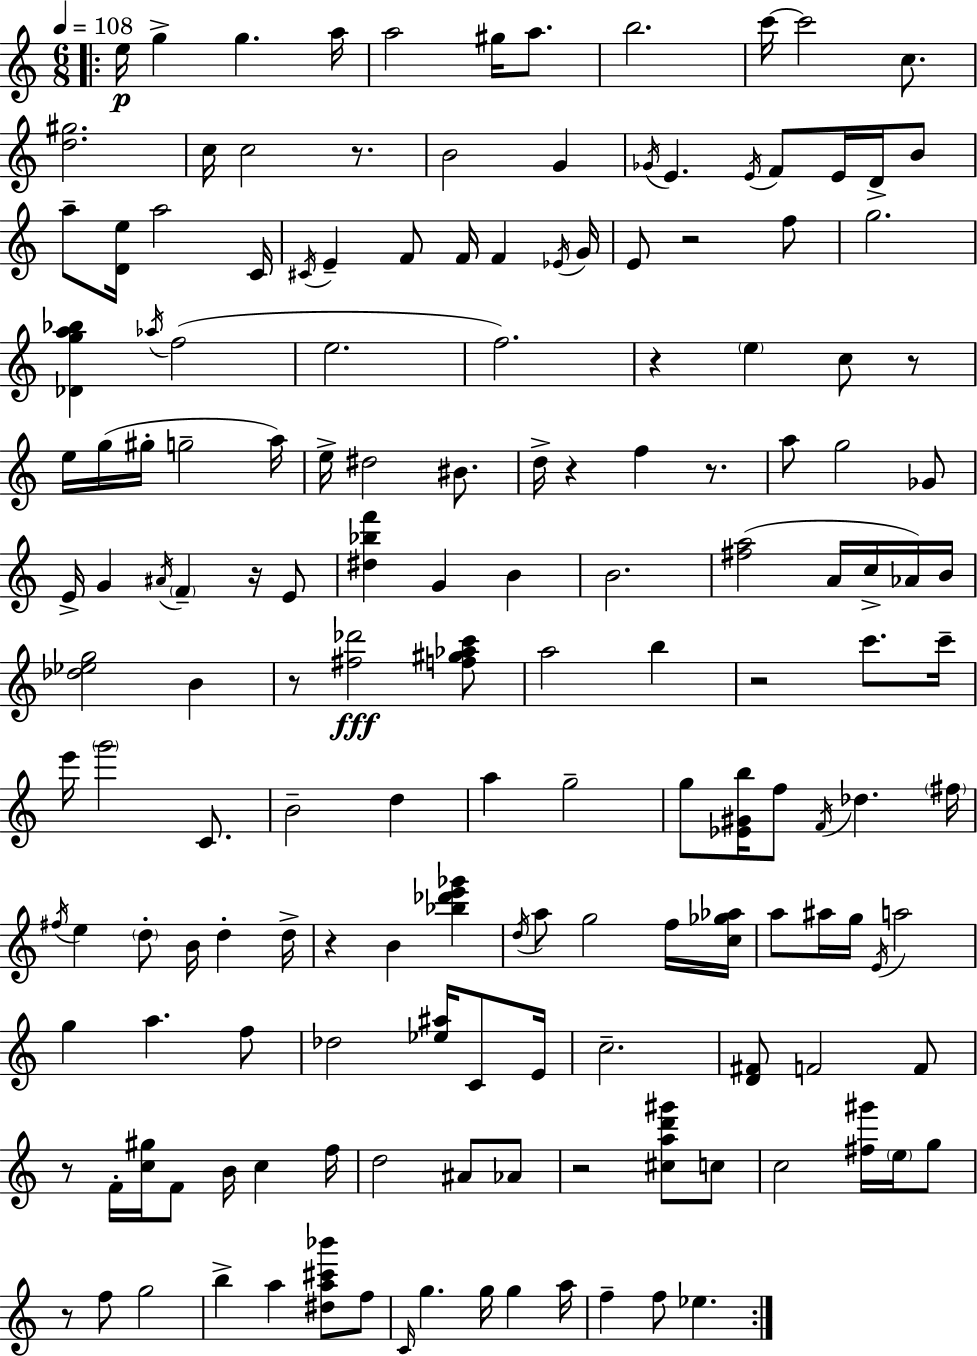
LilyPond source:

{
  \clef treble
  \numericTimeSignature
  \time 6/8
  \key a \minor
  \tempo 4 = 108
  \repeat volta 2 { \bar ".|:" e''16\p g''4-> g''4. a''16 | a''2 gis''16 a''8. | b''2. | c'''16~ c'''2 c''8. | \break <d'' gis''>2. | c''16 c''2 r8. | b'2 g'4 | \acciaccatura { ges'16 } e'4. \acciaccatura { e'16 } f'8 e'16 d'16-> b'8 | \break a''8-- <d' e''>16 a''2 c'16 | \acciaccatura { cis'16 } e'4-- f'8 f'16 f'4 \acciaccatura { ees'16 } g'16 | e'8 r2 f''8 | g''2. | \break <des' g'' a'' bes''>4 \acciaccatura { aes''16 }( f''2 | e''2. | f''2.) | r4 \parenthesize e''4 c''8 r8 | \break e''16 g''16( gis''16-. g''2-- a''16) | e''16-> dis''2 bis'8. | d''16-> r4 f''4 r8. | a''8 g''2 ges'8 | \break e'16-> g'4 \acciaccatura { ais'16 } \parenthesize f'4-- r16 e'8 | <dis'' bes'' f'''>4 g'4 b'4 | b'2. | <fis'' a''>2( a'16 c''16-> aes'16) b'16 | \break <des'' ees'' g''>2 b'4 | r8 <fis'' des'''>2\fff <f'' gis'' aes'' c'''>8 | a''2 b''4 | r2 c'''8. c'''16-- | \break e'''16 \parenthesize g'''2 c'8. | b'2-- d''4 | a''4 g''2-- | g''8 <ees' gis' b''>16 f''8 \acciaccatura { f'16 } des''4. \parenthesize fis''16 | \break \acciaccatura { fis''16 } e''4 \parenthesize d''8-. b'16 d''4-. d''16-> | r4 b'4 <bes'' des''' e''' ges'''>4 | \acciaccatura { d''16 } a''8 g''2 f''16 <c'' ges'' aes''>16 | a''8 ais''16 g''16 \acciaccatura { e'16 } a''2 | \break g''4 a''4. f''8 | des''2 <ees'' ais''>16 c'8 e'16 | c''2.-- | <d' fis'>8 f'2 f'8 | \break r8 f'16-. <c'' gis''>16 f'8 b'16 c''4 f''16 | d''2 ais'8 aes'8 | r2 <cis'' a'' d''' gis'''>8 c''8 | c''2 <fis'' gis'''>16 \parenthesize e''16 g''8 | \break r8 f''8 g''2 | b''4-> a''4 <dis'' a'' cis''' bes'''>8 f''8 | \grace { c'16 } g''4. g''16 g''4 a''16 | f''4-- f''8 ees''4. | \break }
}